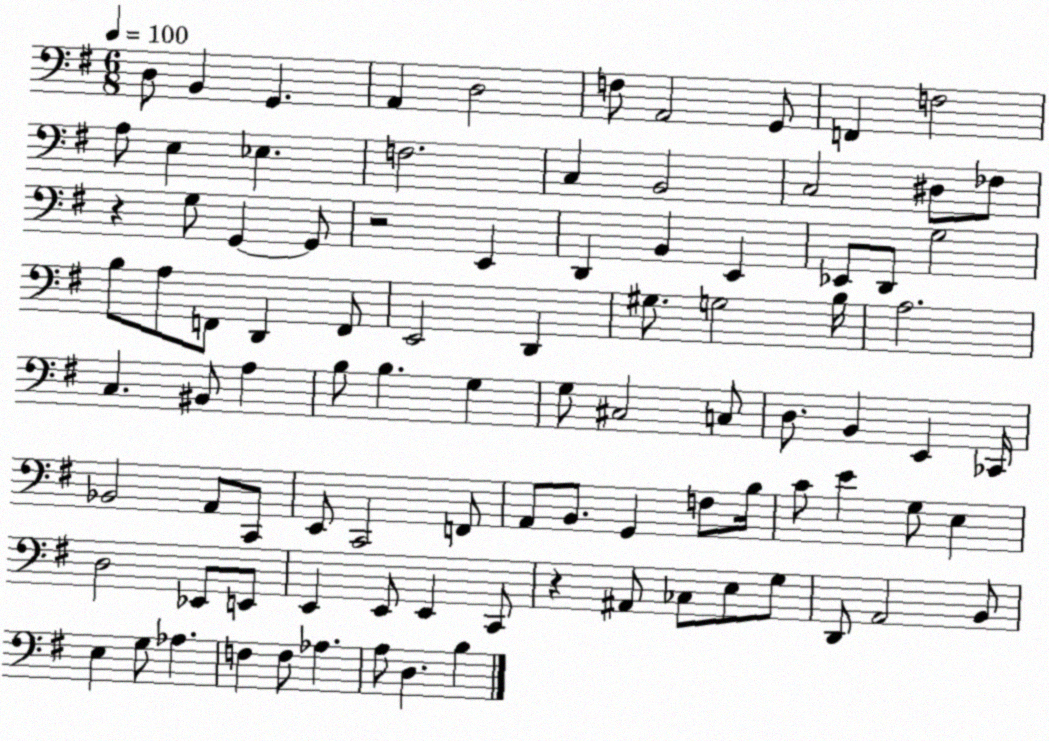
X:1
T:
M:6/8
L:1/8
Q:1/4=100
K:G clef=bass
D, B,,2 G,,3 | A,,2 D,4 | =F, A,,4 G,, | =F,,2 =F,4 |
A, E,2 _E,3 | =F,6 | C,2 B,,4 | C,4 ^D, _F, |
z2 G, G,,2- G,, | z4 E,,2 | D,,2 B,,2 E,,2 | _E,, D,, G,4 |
B, A, =F,, D,,2 =F,, | E,,4 D,,2 | ^G,3/2 =G,4 B,/2 | A,6 |
C,3 ^B,, A,2 | B, B,3 G,2 | G, ^C,4 =C, | D,3/2 B,,2 E,,2 _C,,/2 |
_B,,4 A,, C,, | E,, C,,4 =F,, | A,, B,,3/2 G,,2 =F, B,/2 | C E2 G, E,2 |
D,4 _E,, =E,, | E,,2 E,, E,,2 C,, | z2 ^A,, _C, E, G, | D,, A,,4 B,, |
E,2 G, _A,3 | =F,2 =F, _A,3 | A, D,3 B,2 |]